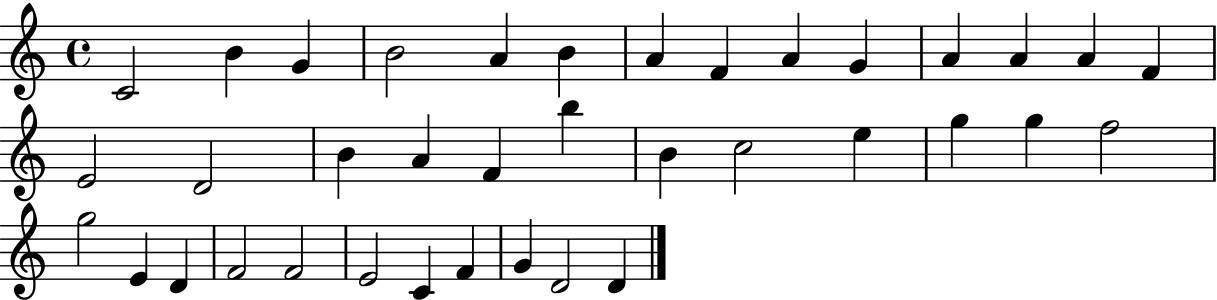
{
  \clef treble
  \time 4/4
  \defaultTimeSignature
  \key c \major
  c'2 b'4 g'4 | b'2 a'4 b'4 | a'4 f'4 a'4 g'4 | a'4 a'4 a'4 f'4 | \break e'2 d'2 | b'4 a'4 f'4 b''4 | b'4 c''2 e''4 | g''4 g''4 f''2 | \break g''2 e'4 d'4 | f'2 f'2 | e'2 c'4 f'4 | g'4 d'2 d'4 | \break \bar "|."
}